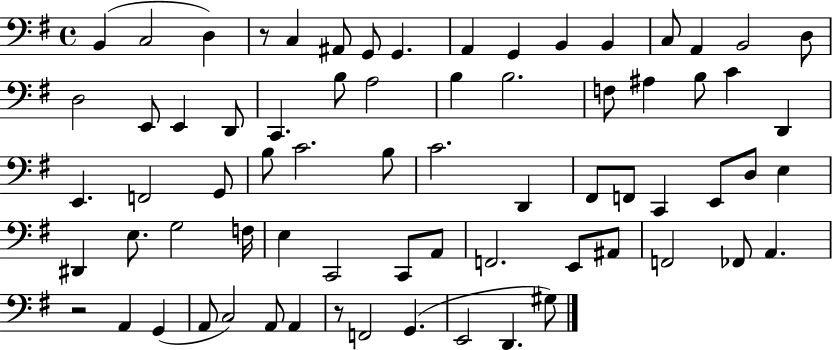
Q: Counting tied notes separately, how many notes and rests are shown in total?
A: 71